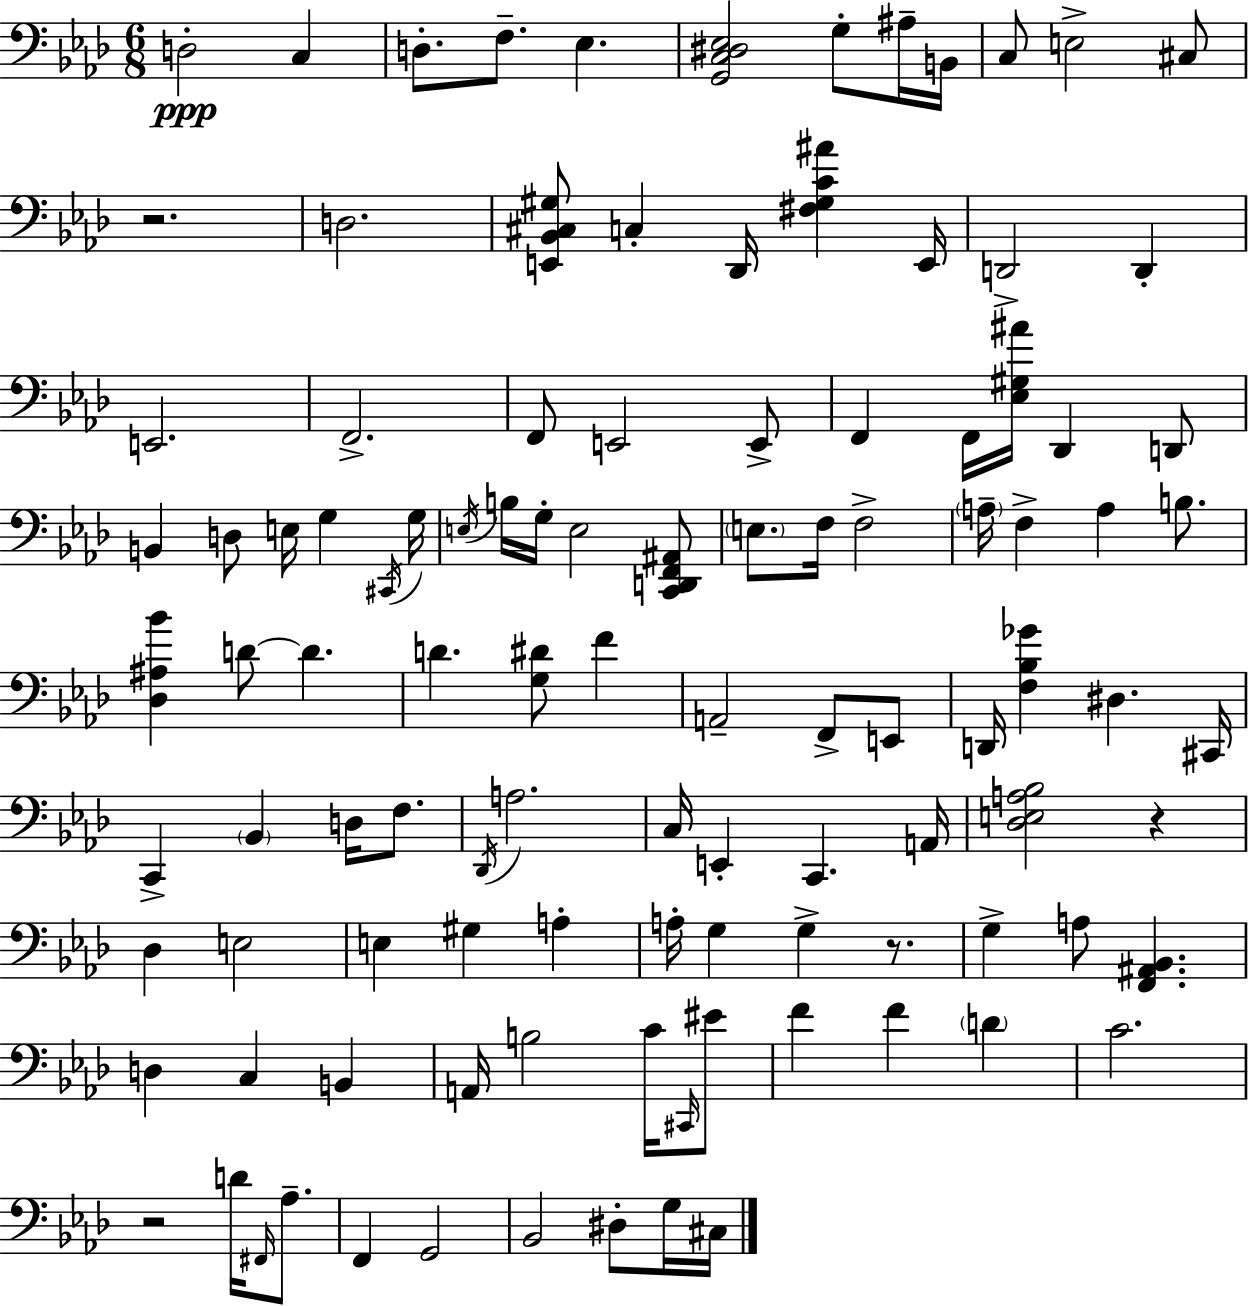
D3/h C3/q D3/e. F3/e. Eb3/q. [G2,C3,D#3,Eb3]/h G3/e A#3/s B2/s C3/e E3/h C#3/e R/h. D3/h. [E2,Bb2,C#3,G#3]/e C3/q Db2/s [F#3,G#3,C4,A#4]/q E2/s D2/h D2/q E2/h. F2/h. F2/e E2/h E2/e F2/q F2/s [Eb3,G#3,A#4]/s Db2/q D2/e B2/q D3/e E3/s G3/q {C#2/s} G3/s {E3/s} B3/s G3/s E3/h [C2,D2,F2,A#2]/e E3/e. F3/s F3/h A3/s F3/q A3/q B3/e. [Db3,A#3,Bb4]/q D4/e D4/q. D4/q. [G3,D#4]/e F4/q A2/h F2/e E2/e D2/s [F3,Bb3,Gb4]/q D#3/q. C#2/s C2/q Bb2/q D3/s F3/e. {Db2/s} A3/h. C3/s E2/q C2/q. A2/s [Db3,E3,A3,Bb3]/h R/q Db3/q E3/h E3/q G#3/q A3/q A3/s G3/q G3/q R/e. G3/q A3/e [F2,A#2,Bb2]/q. D3/q C3/q B2/q A2/s B3/h C4/s {C#2/s} E#4/e F4/q F4/q D4/q C4/h. R/h D4/s {F#2/s} Ab3/e. F2/q G2/h Bb2/h D#3/e G3/s C#3/s